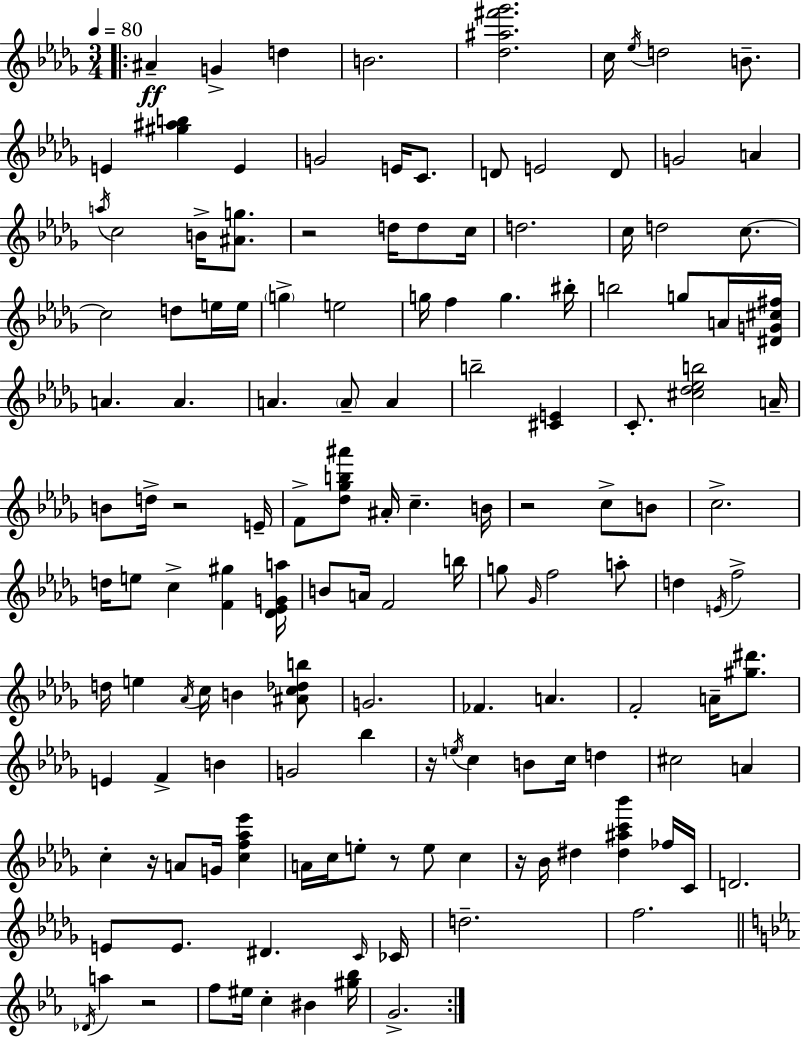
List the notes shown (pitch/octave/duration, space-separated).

A#4/q G4/q D5/q B4/h. [Db5,A#5,F#6,Gb6]/h. C5/s {Eb5/s} D5/h B4/e. E4/q [G#5,A#5,B5]/q E4/q G4/h E4/s C4/e. D4/e E4/h D4/e G4/h A4/q {A5/s} C5/h B4/s [A#4,G5]/e. R/h D5/s D5/e C5/s D5/h. C5/s D5/h C5/e. C5/h D5/e E5/s E5/s G5/q E5/h G5/s F5/q G5/q. B#5/s B5/h G5/e A4/s [D#4,G4,C#5,F#5]/s A4/q. A4/q. A4/q. A4/e A4/q B5/h [C#4,E4]/q C4/e. [C#5,Db5,Eb5,B5]/h A4/s B4/e D5/s R/h E4/s F4/e [Db5,Gb5,B5,A#6]/e A#4/s C5/q. B4/s R/h C5/e B4/e C5/h. D5/s E5/e C5/q [F4,G#5]/q [Db4,Eb4,G4,A5]/s B4/e A4/s F4/h B5/s G5/e {Gb4/s} F5/h A5/e D5/q {E4/s} F5/h D5/s E5/q {Ab4/s} C5/s B4/q [A#4,C5,Db5,B5]/e G4/h. Fb4/q. A4/q. F4/h A4/s [G#5,D#6]/e. E4/q F4/q B4/q G4/h Bb5/q R/s {E5/s} C5/q B4/e C5/s D5/q C#5/h A4/q C5/q R/s A4/e G4/s [C5,F5,Ab5,Eb6]/q A4/s C5/s E5/e R/e E5/e C5/q R/s Bb4/s D#5/q [D#5,A#5,C6,Bb6]/q Fb5/s C4/s D4/h. E4/e E4/e. D#4/q. {C4/s} Cb4/s D5/h. F5/h. {Db4/s} A5/q R/h F5/e E#5/s C5/q B#4/q [G#5,Bb5]/s G4/h.